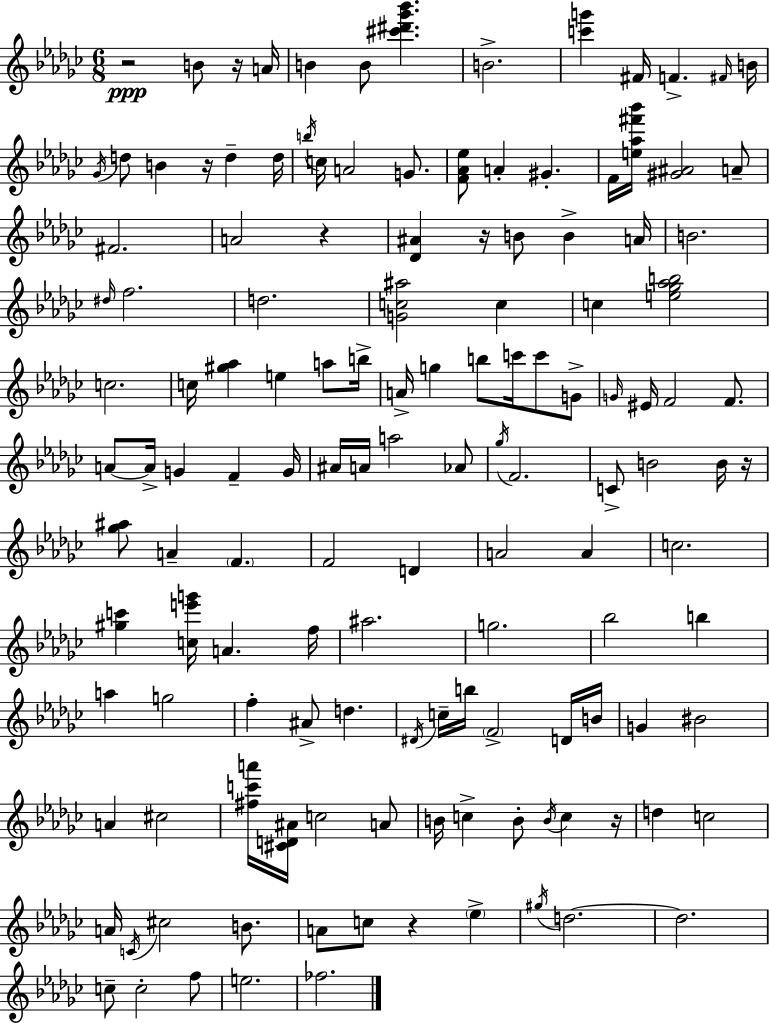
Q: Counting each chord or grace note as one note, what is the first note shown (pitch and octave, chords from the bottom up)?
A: B4